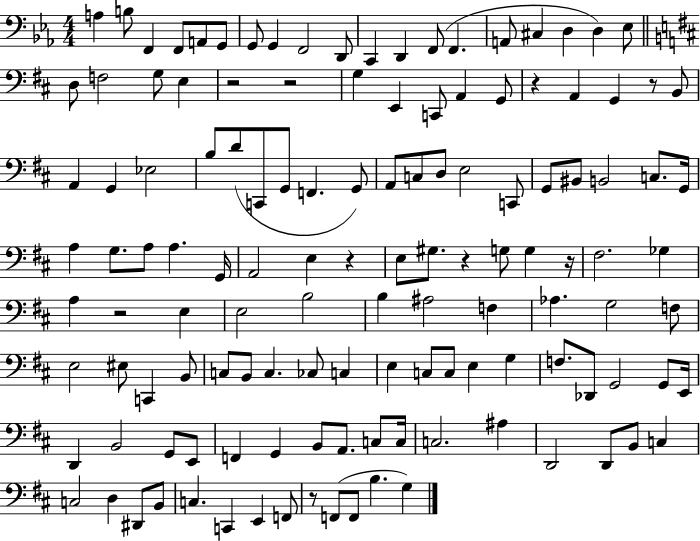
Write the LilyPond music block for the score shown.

{
  \clef bass
  \numericTimeSignature
  \time 4/4
  \key ees \major
  a4 b8 f,4 f,8 a,8 g,8 | g,8 g,4 f,2 d,8 | c,4 d,4 f,8( f,4. | a,8 cis4 d4 d4) ees8 | \break \bar "||" \break \key d \major d8 f2 g8 e4 | r2 r2 | g4 e,4 c,8 a,4 g,8 | r4 a,4 g,4 r8 b,8 | \break a,4 g,4 ees2 | b8 d'8( c,8 g,8 f,4. g,8) | a,8 c8 d8 e2 c,8 | g,8 bis,8 b,2 c8. g,16 | \break a4 g8. a8 a4. g,16 | a,2 e4 r4 | e8 gis8. r4 g8 g4 r16 | fis2. ges4 | \break a4 r2 e4 | e2 b2 | b4 ais2 f4 | aes4. g2 f8 | \break e2 eis8 c,4 b,8 | c8 b,8 c4. ces8 c4 | e4 c8 c8 e4 g4 | f8. des,8 g,2 g,8 e,16 | \break d,4 b,2 g,8 e,8 | f,4 g,4 b,8 a,8. c8 c16 | c2. ais4 | d,2 d,8 b,8 c4 | \break c2 d4 dis,8 b,8 | c4. c,4 e,4 f,8 | r8 f,8( f,8 b4. g4) | \bar "|."
}